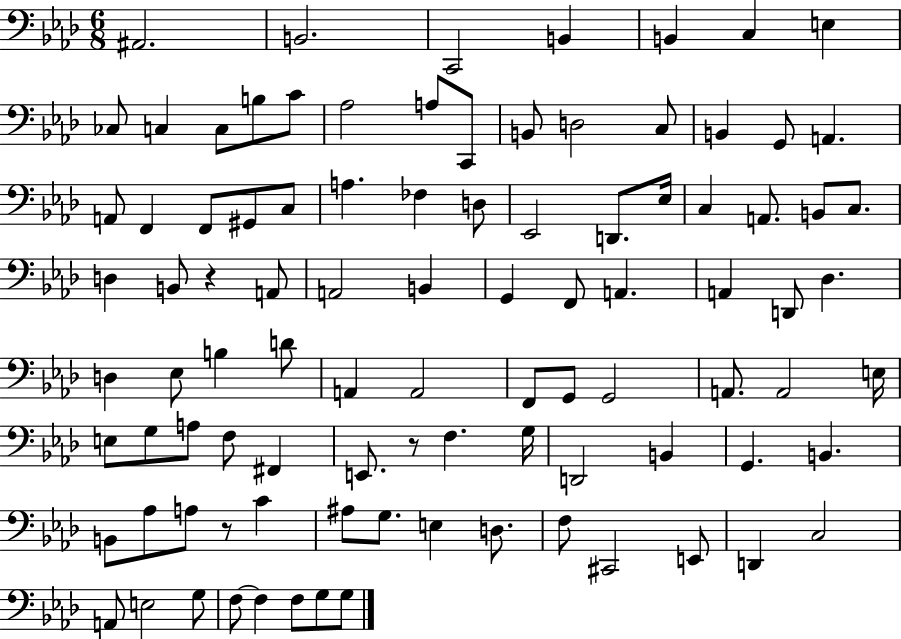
{
  \clef bass
  \numericTimeSignature
  \time 6/8
  \key aes \major
  ais,2. | b,2. | c,2 b,4 | b,4 c4 e4 | \break ces8 c4 c8 b8 c'8 | aes2 a8 c,8 | b,8 d2 c8 | b,4 g,8 a,4. | \break a,8 f,4 f,8 gis,8 c8 | a4. fes4 d8 | ees,2 d,8. ees16 | c4 a,8. b,8 c8. | \break d4 b,8 r4 a,8 | a,2 b,4 | g,4 f,8 a,4. | a,4 d,8 des4. | \break d4 ees8 b4 d'8 | a,4 a,2 | f,8 g,8 g,2 | a,8. a,2 e16 | \break e8 g8 a8 f8 fis,4 | e,8. r8 f4. g16 | d,2 b,4 | g,4. b,4. | \break b,8 aes8 a8 r8 c'4 | ais8 g8. e4 d8. | f8 cis,2 e,8 | d,4 c2 | \break a,8 e2 g8 | f8~ f4 f8 g8 g8 | \bar "|."
}